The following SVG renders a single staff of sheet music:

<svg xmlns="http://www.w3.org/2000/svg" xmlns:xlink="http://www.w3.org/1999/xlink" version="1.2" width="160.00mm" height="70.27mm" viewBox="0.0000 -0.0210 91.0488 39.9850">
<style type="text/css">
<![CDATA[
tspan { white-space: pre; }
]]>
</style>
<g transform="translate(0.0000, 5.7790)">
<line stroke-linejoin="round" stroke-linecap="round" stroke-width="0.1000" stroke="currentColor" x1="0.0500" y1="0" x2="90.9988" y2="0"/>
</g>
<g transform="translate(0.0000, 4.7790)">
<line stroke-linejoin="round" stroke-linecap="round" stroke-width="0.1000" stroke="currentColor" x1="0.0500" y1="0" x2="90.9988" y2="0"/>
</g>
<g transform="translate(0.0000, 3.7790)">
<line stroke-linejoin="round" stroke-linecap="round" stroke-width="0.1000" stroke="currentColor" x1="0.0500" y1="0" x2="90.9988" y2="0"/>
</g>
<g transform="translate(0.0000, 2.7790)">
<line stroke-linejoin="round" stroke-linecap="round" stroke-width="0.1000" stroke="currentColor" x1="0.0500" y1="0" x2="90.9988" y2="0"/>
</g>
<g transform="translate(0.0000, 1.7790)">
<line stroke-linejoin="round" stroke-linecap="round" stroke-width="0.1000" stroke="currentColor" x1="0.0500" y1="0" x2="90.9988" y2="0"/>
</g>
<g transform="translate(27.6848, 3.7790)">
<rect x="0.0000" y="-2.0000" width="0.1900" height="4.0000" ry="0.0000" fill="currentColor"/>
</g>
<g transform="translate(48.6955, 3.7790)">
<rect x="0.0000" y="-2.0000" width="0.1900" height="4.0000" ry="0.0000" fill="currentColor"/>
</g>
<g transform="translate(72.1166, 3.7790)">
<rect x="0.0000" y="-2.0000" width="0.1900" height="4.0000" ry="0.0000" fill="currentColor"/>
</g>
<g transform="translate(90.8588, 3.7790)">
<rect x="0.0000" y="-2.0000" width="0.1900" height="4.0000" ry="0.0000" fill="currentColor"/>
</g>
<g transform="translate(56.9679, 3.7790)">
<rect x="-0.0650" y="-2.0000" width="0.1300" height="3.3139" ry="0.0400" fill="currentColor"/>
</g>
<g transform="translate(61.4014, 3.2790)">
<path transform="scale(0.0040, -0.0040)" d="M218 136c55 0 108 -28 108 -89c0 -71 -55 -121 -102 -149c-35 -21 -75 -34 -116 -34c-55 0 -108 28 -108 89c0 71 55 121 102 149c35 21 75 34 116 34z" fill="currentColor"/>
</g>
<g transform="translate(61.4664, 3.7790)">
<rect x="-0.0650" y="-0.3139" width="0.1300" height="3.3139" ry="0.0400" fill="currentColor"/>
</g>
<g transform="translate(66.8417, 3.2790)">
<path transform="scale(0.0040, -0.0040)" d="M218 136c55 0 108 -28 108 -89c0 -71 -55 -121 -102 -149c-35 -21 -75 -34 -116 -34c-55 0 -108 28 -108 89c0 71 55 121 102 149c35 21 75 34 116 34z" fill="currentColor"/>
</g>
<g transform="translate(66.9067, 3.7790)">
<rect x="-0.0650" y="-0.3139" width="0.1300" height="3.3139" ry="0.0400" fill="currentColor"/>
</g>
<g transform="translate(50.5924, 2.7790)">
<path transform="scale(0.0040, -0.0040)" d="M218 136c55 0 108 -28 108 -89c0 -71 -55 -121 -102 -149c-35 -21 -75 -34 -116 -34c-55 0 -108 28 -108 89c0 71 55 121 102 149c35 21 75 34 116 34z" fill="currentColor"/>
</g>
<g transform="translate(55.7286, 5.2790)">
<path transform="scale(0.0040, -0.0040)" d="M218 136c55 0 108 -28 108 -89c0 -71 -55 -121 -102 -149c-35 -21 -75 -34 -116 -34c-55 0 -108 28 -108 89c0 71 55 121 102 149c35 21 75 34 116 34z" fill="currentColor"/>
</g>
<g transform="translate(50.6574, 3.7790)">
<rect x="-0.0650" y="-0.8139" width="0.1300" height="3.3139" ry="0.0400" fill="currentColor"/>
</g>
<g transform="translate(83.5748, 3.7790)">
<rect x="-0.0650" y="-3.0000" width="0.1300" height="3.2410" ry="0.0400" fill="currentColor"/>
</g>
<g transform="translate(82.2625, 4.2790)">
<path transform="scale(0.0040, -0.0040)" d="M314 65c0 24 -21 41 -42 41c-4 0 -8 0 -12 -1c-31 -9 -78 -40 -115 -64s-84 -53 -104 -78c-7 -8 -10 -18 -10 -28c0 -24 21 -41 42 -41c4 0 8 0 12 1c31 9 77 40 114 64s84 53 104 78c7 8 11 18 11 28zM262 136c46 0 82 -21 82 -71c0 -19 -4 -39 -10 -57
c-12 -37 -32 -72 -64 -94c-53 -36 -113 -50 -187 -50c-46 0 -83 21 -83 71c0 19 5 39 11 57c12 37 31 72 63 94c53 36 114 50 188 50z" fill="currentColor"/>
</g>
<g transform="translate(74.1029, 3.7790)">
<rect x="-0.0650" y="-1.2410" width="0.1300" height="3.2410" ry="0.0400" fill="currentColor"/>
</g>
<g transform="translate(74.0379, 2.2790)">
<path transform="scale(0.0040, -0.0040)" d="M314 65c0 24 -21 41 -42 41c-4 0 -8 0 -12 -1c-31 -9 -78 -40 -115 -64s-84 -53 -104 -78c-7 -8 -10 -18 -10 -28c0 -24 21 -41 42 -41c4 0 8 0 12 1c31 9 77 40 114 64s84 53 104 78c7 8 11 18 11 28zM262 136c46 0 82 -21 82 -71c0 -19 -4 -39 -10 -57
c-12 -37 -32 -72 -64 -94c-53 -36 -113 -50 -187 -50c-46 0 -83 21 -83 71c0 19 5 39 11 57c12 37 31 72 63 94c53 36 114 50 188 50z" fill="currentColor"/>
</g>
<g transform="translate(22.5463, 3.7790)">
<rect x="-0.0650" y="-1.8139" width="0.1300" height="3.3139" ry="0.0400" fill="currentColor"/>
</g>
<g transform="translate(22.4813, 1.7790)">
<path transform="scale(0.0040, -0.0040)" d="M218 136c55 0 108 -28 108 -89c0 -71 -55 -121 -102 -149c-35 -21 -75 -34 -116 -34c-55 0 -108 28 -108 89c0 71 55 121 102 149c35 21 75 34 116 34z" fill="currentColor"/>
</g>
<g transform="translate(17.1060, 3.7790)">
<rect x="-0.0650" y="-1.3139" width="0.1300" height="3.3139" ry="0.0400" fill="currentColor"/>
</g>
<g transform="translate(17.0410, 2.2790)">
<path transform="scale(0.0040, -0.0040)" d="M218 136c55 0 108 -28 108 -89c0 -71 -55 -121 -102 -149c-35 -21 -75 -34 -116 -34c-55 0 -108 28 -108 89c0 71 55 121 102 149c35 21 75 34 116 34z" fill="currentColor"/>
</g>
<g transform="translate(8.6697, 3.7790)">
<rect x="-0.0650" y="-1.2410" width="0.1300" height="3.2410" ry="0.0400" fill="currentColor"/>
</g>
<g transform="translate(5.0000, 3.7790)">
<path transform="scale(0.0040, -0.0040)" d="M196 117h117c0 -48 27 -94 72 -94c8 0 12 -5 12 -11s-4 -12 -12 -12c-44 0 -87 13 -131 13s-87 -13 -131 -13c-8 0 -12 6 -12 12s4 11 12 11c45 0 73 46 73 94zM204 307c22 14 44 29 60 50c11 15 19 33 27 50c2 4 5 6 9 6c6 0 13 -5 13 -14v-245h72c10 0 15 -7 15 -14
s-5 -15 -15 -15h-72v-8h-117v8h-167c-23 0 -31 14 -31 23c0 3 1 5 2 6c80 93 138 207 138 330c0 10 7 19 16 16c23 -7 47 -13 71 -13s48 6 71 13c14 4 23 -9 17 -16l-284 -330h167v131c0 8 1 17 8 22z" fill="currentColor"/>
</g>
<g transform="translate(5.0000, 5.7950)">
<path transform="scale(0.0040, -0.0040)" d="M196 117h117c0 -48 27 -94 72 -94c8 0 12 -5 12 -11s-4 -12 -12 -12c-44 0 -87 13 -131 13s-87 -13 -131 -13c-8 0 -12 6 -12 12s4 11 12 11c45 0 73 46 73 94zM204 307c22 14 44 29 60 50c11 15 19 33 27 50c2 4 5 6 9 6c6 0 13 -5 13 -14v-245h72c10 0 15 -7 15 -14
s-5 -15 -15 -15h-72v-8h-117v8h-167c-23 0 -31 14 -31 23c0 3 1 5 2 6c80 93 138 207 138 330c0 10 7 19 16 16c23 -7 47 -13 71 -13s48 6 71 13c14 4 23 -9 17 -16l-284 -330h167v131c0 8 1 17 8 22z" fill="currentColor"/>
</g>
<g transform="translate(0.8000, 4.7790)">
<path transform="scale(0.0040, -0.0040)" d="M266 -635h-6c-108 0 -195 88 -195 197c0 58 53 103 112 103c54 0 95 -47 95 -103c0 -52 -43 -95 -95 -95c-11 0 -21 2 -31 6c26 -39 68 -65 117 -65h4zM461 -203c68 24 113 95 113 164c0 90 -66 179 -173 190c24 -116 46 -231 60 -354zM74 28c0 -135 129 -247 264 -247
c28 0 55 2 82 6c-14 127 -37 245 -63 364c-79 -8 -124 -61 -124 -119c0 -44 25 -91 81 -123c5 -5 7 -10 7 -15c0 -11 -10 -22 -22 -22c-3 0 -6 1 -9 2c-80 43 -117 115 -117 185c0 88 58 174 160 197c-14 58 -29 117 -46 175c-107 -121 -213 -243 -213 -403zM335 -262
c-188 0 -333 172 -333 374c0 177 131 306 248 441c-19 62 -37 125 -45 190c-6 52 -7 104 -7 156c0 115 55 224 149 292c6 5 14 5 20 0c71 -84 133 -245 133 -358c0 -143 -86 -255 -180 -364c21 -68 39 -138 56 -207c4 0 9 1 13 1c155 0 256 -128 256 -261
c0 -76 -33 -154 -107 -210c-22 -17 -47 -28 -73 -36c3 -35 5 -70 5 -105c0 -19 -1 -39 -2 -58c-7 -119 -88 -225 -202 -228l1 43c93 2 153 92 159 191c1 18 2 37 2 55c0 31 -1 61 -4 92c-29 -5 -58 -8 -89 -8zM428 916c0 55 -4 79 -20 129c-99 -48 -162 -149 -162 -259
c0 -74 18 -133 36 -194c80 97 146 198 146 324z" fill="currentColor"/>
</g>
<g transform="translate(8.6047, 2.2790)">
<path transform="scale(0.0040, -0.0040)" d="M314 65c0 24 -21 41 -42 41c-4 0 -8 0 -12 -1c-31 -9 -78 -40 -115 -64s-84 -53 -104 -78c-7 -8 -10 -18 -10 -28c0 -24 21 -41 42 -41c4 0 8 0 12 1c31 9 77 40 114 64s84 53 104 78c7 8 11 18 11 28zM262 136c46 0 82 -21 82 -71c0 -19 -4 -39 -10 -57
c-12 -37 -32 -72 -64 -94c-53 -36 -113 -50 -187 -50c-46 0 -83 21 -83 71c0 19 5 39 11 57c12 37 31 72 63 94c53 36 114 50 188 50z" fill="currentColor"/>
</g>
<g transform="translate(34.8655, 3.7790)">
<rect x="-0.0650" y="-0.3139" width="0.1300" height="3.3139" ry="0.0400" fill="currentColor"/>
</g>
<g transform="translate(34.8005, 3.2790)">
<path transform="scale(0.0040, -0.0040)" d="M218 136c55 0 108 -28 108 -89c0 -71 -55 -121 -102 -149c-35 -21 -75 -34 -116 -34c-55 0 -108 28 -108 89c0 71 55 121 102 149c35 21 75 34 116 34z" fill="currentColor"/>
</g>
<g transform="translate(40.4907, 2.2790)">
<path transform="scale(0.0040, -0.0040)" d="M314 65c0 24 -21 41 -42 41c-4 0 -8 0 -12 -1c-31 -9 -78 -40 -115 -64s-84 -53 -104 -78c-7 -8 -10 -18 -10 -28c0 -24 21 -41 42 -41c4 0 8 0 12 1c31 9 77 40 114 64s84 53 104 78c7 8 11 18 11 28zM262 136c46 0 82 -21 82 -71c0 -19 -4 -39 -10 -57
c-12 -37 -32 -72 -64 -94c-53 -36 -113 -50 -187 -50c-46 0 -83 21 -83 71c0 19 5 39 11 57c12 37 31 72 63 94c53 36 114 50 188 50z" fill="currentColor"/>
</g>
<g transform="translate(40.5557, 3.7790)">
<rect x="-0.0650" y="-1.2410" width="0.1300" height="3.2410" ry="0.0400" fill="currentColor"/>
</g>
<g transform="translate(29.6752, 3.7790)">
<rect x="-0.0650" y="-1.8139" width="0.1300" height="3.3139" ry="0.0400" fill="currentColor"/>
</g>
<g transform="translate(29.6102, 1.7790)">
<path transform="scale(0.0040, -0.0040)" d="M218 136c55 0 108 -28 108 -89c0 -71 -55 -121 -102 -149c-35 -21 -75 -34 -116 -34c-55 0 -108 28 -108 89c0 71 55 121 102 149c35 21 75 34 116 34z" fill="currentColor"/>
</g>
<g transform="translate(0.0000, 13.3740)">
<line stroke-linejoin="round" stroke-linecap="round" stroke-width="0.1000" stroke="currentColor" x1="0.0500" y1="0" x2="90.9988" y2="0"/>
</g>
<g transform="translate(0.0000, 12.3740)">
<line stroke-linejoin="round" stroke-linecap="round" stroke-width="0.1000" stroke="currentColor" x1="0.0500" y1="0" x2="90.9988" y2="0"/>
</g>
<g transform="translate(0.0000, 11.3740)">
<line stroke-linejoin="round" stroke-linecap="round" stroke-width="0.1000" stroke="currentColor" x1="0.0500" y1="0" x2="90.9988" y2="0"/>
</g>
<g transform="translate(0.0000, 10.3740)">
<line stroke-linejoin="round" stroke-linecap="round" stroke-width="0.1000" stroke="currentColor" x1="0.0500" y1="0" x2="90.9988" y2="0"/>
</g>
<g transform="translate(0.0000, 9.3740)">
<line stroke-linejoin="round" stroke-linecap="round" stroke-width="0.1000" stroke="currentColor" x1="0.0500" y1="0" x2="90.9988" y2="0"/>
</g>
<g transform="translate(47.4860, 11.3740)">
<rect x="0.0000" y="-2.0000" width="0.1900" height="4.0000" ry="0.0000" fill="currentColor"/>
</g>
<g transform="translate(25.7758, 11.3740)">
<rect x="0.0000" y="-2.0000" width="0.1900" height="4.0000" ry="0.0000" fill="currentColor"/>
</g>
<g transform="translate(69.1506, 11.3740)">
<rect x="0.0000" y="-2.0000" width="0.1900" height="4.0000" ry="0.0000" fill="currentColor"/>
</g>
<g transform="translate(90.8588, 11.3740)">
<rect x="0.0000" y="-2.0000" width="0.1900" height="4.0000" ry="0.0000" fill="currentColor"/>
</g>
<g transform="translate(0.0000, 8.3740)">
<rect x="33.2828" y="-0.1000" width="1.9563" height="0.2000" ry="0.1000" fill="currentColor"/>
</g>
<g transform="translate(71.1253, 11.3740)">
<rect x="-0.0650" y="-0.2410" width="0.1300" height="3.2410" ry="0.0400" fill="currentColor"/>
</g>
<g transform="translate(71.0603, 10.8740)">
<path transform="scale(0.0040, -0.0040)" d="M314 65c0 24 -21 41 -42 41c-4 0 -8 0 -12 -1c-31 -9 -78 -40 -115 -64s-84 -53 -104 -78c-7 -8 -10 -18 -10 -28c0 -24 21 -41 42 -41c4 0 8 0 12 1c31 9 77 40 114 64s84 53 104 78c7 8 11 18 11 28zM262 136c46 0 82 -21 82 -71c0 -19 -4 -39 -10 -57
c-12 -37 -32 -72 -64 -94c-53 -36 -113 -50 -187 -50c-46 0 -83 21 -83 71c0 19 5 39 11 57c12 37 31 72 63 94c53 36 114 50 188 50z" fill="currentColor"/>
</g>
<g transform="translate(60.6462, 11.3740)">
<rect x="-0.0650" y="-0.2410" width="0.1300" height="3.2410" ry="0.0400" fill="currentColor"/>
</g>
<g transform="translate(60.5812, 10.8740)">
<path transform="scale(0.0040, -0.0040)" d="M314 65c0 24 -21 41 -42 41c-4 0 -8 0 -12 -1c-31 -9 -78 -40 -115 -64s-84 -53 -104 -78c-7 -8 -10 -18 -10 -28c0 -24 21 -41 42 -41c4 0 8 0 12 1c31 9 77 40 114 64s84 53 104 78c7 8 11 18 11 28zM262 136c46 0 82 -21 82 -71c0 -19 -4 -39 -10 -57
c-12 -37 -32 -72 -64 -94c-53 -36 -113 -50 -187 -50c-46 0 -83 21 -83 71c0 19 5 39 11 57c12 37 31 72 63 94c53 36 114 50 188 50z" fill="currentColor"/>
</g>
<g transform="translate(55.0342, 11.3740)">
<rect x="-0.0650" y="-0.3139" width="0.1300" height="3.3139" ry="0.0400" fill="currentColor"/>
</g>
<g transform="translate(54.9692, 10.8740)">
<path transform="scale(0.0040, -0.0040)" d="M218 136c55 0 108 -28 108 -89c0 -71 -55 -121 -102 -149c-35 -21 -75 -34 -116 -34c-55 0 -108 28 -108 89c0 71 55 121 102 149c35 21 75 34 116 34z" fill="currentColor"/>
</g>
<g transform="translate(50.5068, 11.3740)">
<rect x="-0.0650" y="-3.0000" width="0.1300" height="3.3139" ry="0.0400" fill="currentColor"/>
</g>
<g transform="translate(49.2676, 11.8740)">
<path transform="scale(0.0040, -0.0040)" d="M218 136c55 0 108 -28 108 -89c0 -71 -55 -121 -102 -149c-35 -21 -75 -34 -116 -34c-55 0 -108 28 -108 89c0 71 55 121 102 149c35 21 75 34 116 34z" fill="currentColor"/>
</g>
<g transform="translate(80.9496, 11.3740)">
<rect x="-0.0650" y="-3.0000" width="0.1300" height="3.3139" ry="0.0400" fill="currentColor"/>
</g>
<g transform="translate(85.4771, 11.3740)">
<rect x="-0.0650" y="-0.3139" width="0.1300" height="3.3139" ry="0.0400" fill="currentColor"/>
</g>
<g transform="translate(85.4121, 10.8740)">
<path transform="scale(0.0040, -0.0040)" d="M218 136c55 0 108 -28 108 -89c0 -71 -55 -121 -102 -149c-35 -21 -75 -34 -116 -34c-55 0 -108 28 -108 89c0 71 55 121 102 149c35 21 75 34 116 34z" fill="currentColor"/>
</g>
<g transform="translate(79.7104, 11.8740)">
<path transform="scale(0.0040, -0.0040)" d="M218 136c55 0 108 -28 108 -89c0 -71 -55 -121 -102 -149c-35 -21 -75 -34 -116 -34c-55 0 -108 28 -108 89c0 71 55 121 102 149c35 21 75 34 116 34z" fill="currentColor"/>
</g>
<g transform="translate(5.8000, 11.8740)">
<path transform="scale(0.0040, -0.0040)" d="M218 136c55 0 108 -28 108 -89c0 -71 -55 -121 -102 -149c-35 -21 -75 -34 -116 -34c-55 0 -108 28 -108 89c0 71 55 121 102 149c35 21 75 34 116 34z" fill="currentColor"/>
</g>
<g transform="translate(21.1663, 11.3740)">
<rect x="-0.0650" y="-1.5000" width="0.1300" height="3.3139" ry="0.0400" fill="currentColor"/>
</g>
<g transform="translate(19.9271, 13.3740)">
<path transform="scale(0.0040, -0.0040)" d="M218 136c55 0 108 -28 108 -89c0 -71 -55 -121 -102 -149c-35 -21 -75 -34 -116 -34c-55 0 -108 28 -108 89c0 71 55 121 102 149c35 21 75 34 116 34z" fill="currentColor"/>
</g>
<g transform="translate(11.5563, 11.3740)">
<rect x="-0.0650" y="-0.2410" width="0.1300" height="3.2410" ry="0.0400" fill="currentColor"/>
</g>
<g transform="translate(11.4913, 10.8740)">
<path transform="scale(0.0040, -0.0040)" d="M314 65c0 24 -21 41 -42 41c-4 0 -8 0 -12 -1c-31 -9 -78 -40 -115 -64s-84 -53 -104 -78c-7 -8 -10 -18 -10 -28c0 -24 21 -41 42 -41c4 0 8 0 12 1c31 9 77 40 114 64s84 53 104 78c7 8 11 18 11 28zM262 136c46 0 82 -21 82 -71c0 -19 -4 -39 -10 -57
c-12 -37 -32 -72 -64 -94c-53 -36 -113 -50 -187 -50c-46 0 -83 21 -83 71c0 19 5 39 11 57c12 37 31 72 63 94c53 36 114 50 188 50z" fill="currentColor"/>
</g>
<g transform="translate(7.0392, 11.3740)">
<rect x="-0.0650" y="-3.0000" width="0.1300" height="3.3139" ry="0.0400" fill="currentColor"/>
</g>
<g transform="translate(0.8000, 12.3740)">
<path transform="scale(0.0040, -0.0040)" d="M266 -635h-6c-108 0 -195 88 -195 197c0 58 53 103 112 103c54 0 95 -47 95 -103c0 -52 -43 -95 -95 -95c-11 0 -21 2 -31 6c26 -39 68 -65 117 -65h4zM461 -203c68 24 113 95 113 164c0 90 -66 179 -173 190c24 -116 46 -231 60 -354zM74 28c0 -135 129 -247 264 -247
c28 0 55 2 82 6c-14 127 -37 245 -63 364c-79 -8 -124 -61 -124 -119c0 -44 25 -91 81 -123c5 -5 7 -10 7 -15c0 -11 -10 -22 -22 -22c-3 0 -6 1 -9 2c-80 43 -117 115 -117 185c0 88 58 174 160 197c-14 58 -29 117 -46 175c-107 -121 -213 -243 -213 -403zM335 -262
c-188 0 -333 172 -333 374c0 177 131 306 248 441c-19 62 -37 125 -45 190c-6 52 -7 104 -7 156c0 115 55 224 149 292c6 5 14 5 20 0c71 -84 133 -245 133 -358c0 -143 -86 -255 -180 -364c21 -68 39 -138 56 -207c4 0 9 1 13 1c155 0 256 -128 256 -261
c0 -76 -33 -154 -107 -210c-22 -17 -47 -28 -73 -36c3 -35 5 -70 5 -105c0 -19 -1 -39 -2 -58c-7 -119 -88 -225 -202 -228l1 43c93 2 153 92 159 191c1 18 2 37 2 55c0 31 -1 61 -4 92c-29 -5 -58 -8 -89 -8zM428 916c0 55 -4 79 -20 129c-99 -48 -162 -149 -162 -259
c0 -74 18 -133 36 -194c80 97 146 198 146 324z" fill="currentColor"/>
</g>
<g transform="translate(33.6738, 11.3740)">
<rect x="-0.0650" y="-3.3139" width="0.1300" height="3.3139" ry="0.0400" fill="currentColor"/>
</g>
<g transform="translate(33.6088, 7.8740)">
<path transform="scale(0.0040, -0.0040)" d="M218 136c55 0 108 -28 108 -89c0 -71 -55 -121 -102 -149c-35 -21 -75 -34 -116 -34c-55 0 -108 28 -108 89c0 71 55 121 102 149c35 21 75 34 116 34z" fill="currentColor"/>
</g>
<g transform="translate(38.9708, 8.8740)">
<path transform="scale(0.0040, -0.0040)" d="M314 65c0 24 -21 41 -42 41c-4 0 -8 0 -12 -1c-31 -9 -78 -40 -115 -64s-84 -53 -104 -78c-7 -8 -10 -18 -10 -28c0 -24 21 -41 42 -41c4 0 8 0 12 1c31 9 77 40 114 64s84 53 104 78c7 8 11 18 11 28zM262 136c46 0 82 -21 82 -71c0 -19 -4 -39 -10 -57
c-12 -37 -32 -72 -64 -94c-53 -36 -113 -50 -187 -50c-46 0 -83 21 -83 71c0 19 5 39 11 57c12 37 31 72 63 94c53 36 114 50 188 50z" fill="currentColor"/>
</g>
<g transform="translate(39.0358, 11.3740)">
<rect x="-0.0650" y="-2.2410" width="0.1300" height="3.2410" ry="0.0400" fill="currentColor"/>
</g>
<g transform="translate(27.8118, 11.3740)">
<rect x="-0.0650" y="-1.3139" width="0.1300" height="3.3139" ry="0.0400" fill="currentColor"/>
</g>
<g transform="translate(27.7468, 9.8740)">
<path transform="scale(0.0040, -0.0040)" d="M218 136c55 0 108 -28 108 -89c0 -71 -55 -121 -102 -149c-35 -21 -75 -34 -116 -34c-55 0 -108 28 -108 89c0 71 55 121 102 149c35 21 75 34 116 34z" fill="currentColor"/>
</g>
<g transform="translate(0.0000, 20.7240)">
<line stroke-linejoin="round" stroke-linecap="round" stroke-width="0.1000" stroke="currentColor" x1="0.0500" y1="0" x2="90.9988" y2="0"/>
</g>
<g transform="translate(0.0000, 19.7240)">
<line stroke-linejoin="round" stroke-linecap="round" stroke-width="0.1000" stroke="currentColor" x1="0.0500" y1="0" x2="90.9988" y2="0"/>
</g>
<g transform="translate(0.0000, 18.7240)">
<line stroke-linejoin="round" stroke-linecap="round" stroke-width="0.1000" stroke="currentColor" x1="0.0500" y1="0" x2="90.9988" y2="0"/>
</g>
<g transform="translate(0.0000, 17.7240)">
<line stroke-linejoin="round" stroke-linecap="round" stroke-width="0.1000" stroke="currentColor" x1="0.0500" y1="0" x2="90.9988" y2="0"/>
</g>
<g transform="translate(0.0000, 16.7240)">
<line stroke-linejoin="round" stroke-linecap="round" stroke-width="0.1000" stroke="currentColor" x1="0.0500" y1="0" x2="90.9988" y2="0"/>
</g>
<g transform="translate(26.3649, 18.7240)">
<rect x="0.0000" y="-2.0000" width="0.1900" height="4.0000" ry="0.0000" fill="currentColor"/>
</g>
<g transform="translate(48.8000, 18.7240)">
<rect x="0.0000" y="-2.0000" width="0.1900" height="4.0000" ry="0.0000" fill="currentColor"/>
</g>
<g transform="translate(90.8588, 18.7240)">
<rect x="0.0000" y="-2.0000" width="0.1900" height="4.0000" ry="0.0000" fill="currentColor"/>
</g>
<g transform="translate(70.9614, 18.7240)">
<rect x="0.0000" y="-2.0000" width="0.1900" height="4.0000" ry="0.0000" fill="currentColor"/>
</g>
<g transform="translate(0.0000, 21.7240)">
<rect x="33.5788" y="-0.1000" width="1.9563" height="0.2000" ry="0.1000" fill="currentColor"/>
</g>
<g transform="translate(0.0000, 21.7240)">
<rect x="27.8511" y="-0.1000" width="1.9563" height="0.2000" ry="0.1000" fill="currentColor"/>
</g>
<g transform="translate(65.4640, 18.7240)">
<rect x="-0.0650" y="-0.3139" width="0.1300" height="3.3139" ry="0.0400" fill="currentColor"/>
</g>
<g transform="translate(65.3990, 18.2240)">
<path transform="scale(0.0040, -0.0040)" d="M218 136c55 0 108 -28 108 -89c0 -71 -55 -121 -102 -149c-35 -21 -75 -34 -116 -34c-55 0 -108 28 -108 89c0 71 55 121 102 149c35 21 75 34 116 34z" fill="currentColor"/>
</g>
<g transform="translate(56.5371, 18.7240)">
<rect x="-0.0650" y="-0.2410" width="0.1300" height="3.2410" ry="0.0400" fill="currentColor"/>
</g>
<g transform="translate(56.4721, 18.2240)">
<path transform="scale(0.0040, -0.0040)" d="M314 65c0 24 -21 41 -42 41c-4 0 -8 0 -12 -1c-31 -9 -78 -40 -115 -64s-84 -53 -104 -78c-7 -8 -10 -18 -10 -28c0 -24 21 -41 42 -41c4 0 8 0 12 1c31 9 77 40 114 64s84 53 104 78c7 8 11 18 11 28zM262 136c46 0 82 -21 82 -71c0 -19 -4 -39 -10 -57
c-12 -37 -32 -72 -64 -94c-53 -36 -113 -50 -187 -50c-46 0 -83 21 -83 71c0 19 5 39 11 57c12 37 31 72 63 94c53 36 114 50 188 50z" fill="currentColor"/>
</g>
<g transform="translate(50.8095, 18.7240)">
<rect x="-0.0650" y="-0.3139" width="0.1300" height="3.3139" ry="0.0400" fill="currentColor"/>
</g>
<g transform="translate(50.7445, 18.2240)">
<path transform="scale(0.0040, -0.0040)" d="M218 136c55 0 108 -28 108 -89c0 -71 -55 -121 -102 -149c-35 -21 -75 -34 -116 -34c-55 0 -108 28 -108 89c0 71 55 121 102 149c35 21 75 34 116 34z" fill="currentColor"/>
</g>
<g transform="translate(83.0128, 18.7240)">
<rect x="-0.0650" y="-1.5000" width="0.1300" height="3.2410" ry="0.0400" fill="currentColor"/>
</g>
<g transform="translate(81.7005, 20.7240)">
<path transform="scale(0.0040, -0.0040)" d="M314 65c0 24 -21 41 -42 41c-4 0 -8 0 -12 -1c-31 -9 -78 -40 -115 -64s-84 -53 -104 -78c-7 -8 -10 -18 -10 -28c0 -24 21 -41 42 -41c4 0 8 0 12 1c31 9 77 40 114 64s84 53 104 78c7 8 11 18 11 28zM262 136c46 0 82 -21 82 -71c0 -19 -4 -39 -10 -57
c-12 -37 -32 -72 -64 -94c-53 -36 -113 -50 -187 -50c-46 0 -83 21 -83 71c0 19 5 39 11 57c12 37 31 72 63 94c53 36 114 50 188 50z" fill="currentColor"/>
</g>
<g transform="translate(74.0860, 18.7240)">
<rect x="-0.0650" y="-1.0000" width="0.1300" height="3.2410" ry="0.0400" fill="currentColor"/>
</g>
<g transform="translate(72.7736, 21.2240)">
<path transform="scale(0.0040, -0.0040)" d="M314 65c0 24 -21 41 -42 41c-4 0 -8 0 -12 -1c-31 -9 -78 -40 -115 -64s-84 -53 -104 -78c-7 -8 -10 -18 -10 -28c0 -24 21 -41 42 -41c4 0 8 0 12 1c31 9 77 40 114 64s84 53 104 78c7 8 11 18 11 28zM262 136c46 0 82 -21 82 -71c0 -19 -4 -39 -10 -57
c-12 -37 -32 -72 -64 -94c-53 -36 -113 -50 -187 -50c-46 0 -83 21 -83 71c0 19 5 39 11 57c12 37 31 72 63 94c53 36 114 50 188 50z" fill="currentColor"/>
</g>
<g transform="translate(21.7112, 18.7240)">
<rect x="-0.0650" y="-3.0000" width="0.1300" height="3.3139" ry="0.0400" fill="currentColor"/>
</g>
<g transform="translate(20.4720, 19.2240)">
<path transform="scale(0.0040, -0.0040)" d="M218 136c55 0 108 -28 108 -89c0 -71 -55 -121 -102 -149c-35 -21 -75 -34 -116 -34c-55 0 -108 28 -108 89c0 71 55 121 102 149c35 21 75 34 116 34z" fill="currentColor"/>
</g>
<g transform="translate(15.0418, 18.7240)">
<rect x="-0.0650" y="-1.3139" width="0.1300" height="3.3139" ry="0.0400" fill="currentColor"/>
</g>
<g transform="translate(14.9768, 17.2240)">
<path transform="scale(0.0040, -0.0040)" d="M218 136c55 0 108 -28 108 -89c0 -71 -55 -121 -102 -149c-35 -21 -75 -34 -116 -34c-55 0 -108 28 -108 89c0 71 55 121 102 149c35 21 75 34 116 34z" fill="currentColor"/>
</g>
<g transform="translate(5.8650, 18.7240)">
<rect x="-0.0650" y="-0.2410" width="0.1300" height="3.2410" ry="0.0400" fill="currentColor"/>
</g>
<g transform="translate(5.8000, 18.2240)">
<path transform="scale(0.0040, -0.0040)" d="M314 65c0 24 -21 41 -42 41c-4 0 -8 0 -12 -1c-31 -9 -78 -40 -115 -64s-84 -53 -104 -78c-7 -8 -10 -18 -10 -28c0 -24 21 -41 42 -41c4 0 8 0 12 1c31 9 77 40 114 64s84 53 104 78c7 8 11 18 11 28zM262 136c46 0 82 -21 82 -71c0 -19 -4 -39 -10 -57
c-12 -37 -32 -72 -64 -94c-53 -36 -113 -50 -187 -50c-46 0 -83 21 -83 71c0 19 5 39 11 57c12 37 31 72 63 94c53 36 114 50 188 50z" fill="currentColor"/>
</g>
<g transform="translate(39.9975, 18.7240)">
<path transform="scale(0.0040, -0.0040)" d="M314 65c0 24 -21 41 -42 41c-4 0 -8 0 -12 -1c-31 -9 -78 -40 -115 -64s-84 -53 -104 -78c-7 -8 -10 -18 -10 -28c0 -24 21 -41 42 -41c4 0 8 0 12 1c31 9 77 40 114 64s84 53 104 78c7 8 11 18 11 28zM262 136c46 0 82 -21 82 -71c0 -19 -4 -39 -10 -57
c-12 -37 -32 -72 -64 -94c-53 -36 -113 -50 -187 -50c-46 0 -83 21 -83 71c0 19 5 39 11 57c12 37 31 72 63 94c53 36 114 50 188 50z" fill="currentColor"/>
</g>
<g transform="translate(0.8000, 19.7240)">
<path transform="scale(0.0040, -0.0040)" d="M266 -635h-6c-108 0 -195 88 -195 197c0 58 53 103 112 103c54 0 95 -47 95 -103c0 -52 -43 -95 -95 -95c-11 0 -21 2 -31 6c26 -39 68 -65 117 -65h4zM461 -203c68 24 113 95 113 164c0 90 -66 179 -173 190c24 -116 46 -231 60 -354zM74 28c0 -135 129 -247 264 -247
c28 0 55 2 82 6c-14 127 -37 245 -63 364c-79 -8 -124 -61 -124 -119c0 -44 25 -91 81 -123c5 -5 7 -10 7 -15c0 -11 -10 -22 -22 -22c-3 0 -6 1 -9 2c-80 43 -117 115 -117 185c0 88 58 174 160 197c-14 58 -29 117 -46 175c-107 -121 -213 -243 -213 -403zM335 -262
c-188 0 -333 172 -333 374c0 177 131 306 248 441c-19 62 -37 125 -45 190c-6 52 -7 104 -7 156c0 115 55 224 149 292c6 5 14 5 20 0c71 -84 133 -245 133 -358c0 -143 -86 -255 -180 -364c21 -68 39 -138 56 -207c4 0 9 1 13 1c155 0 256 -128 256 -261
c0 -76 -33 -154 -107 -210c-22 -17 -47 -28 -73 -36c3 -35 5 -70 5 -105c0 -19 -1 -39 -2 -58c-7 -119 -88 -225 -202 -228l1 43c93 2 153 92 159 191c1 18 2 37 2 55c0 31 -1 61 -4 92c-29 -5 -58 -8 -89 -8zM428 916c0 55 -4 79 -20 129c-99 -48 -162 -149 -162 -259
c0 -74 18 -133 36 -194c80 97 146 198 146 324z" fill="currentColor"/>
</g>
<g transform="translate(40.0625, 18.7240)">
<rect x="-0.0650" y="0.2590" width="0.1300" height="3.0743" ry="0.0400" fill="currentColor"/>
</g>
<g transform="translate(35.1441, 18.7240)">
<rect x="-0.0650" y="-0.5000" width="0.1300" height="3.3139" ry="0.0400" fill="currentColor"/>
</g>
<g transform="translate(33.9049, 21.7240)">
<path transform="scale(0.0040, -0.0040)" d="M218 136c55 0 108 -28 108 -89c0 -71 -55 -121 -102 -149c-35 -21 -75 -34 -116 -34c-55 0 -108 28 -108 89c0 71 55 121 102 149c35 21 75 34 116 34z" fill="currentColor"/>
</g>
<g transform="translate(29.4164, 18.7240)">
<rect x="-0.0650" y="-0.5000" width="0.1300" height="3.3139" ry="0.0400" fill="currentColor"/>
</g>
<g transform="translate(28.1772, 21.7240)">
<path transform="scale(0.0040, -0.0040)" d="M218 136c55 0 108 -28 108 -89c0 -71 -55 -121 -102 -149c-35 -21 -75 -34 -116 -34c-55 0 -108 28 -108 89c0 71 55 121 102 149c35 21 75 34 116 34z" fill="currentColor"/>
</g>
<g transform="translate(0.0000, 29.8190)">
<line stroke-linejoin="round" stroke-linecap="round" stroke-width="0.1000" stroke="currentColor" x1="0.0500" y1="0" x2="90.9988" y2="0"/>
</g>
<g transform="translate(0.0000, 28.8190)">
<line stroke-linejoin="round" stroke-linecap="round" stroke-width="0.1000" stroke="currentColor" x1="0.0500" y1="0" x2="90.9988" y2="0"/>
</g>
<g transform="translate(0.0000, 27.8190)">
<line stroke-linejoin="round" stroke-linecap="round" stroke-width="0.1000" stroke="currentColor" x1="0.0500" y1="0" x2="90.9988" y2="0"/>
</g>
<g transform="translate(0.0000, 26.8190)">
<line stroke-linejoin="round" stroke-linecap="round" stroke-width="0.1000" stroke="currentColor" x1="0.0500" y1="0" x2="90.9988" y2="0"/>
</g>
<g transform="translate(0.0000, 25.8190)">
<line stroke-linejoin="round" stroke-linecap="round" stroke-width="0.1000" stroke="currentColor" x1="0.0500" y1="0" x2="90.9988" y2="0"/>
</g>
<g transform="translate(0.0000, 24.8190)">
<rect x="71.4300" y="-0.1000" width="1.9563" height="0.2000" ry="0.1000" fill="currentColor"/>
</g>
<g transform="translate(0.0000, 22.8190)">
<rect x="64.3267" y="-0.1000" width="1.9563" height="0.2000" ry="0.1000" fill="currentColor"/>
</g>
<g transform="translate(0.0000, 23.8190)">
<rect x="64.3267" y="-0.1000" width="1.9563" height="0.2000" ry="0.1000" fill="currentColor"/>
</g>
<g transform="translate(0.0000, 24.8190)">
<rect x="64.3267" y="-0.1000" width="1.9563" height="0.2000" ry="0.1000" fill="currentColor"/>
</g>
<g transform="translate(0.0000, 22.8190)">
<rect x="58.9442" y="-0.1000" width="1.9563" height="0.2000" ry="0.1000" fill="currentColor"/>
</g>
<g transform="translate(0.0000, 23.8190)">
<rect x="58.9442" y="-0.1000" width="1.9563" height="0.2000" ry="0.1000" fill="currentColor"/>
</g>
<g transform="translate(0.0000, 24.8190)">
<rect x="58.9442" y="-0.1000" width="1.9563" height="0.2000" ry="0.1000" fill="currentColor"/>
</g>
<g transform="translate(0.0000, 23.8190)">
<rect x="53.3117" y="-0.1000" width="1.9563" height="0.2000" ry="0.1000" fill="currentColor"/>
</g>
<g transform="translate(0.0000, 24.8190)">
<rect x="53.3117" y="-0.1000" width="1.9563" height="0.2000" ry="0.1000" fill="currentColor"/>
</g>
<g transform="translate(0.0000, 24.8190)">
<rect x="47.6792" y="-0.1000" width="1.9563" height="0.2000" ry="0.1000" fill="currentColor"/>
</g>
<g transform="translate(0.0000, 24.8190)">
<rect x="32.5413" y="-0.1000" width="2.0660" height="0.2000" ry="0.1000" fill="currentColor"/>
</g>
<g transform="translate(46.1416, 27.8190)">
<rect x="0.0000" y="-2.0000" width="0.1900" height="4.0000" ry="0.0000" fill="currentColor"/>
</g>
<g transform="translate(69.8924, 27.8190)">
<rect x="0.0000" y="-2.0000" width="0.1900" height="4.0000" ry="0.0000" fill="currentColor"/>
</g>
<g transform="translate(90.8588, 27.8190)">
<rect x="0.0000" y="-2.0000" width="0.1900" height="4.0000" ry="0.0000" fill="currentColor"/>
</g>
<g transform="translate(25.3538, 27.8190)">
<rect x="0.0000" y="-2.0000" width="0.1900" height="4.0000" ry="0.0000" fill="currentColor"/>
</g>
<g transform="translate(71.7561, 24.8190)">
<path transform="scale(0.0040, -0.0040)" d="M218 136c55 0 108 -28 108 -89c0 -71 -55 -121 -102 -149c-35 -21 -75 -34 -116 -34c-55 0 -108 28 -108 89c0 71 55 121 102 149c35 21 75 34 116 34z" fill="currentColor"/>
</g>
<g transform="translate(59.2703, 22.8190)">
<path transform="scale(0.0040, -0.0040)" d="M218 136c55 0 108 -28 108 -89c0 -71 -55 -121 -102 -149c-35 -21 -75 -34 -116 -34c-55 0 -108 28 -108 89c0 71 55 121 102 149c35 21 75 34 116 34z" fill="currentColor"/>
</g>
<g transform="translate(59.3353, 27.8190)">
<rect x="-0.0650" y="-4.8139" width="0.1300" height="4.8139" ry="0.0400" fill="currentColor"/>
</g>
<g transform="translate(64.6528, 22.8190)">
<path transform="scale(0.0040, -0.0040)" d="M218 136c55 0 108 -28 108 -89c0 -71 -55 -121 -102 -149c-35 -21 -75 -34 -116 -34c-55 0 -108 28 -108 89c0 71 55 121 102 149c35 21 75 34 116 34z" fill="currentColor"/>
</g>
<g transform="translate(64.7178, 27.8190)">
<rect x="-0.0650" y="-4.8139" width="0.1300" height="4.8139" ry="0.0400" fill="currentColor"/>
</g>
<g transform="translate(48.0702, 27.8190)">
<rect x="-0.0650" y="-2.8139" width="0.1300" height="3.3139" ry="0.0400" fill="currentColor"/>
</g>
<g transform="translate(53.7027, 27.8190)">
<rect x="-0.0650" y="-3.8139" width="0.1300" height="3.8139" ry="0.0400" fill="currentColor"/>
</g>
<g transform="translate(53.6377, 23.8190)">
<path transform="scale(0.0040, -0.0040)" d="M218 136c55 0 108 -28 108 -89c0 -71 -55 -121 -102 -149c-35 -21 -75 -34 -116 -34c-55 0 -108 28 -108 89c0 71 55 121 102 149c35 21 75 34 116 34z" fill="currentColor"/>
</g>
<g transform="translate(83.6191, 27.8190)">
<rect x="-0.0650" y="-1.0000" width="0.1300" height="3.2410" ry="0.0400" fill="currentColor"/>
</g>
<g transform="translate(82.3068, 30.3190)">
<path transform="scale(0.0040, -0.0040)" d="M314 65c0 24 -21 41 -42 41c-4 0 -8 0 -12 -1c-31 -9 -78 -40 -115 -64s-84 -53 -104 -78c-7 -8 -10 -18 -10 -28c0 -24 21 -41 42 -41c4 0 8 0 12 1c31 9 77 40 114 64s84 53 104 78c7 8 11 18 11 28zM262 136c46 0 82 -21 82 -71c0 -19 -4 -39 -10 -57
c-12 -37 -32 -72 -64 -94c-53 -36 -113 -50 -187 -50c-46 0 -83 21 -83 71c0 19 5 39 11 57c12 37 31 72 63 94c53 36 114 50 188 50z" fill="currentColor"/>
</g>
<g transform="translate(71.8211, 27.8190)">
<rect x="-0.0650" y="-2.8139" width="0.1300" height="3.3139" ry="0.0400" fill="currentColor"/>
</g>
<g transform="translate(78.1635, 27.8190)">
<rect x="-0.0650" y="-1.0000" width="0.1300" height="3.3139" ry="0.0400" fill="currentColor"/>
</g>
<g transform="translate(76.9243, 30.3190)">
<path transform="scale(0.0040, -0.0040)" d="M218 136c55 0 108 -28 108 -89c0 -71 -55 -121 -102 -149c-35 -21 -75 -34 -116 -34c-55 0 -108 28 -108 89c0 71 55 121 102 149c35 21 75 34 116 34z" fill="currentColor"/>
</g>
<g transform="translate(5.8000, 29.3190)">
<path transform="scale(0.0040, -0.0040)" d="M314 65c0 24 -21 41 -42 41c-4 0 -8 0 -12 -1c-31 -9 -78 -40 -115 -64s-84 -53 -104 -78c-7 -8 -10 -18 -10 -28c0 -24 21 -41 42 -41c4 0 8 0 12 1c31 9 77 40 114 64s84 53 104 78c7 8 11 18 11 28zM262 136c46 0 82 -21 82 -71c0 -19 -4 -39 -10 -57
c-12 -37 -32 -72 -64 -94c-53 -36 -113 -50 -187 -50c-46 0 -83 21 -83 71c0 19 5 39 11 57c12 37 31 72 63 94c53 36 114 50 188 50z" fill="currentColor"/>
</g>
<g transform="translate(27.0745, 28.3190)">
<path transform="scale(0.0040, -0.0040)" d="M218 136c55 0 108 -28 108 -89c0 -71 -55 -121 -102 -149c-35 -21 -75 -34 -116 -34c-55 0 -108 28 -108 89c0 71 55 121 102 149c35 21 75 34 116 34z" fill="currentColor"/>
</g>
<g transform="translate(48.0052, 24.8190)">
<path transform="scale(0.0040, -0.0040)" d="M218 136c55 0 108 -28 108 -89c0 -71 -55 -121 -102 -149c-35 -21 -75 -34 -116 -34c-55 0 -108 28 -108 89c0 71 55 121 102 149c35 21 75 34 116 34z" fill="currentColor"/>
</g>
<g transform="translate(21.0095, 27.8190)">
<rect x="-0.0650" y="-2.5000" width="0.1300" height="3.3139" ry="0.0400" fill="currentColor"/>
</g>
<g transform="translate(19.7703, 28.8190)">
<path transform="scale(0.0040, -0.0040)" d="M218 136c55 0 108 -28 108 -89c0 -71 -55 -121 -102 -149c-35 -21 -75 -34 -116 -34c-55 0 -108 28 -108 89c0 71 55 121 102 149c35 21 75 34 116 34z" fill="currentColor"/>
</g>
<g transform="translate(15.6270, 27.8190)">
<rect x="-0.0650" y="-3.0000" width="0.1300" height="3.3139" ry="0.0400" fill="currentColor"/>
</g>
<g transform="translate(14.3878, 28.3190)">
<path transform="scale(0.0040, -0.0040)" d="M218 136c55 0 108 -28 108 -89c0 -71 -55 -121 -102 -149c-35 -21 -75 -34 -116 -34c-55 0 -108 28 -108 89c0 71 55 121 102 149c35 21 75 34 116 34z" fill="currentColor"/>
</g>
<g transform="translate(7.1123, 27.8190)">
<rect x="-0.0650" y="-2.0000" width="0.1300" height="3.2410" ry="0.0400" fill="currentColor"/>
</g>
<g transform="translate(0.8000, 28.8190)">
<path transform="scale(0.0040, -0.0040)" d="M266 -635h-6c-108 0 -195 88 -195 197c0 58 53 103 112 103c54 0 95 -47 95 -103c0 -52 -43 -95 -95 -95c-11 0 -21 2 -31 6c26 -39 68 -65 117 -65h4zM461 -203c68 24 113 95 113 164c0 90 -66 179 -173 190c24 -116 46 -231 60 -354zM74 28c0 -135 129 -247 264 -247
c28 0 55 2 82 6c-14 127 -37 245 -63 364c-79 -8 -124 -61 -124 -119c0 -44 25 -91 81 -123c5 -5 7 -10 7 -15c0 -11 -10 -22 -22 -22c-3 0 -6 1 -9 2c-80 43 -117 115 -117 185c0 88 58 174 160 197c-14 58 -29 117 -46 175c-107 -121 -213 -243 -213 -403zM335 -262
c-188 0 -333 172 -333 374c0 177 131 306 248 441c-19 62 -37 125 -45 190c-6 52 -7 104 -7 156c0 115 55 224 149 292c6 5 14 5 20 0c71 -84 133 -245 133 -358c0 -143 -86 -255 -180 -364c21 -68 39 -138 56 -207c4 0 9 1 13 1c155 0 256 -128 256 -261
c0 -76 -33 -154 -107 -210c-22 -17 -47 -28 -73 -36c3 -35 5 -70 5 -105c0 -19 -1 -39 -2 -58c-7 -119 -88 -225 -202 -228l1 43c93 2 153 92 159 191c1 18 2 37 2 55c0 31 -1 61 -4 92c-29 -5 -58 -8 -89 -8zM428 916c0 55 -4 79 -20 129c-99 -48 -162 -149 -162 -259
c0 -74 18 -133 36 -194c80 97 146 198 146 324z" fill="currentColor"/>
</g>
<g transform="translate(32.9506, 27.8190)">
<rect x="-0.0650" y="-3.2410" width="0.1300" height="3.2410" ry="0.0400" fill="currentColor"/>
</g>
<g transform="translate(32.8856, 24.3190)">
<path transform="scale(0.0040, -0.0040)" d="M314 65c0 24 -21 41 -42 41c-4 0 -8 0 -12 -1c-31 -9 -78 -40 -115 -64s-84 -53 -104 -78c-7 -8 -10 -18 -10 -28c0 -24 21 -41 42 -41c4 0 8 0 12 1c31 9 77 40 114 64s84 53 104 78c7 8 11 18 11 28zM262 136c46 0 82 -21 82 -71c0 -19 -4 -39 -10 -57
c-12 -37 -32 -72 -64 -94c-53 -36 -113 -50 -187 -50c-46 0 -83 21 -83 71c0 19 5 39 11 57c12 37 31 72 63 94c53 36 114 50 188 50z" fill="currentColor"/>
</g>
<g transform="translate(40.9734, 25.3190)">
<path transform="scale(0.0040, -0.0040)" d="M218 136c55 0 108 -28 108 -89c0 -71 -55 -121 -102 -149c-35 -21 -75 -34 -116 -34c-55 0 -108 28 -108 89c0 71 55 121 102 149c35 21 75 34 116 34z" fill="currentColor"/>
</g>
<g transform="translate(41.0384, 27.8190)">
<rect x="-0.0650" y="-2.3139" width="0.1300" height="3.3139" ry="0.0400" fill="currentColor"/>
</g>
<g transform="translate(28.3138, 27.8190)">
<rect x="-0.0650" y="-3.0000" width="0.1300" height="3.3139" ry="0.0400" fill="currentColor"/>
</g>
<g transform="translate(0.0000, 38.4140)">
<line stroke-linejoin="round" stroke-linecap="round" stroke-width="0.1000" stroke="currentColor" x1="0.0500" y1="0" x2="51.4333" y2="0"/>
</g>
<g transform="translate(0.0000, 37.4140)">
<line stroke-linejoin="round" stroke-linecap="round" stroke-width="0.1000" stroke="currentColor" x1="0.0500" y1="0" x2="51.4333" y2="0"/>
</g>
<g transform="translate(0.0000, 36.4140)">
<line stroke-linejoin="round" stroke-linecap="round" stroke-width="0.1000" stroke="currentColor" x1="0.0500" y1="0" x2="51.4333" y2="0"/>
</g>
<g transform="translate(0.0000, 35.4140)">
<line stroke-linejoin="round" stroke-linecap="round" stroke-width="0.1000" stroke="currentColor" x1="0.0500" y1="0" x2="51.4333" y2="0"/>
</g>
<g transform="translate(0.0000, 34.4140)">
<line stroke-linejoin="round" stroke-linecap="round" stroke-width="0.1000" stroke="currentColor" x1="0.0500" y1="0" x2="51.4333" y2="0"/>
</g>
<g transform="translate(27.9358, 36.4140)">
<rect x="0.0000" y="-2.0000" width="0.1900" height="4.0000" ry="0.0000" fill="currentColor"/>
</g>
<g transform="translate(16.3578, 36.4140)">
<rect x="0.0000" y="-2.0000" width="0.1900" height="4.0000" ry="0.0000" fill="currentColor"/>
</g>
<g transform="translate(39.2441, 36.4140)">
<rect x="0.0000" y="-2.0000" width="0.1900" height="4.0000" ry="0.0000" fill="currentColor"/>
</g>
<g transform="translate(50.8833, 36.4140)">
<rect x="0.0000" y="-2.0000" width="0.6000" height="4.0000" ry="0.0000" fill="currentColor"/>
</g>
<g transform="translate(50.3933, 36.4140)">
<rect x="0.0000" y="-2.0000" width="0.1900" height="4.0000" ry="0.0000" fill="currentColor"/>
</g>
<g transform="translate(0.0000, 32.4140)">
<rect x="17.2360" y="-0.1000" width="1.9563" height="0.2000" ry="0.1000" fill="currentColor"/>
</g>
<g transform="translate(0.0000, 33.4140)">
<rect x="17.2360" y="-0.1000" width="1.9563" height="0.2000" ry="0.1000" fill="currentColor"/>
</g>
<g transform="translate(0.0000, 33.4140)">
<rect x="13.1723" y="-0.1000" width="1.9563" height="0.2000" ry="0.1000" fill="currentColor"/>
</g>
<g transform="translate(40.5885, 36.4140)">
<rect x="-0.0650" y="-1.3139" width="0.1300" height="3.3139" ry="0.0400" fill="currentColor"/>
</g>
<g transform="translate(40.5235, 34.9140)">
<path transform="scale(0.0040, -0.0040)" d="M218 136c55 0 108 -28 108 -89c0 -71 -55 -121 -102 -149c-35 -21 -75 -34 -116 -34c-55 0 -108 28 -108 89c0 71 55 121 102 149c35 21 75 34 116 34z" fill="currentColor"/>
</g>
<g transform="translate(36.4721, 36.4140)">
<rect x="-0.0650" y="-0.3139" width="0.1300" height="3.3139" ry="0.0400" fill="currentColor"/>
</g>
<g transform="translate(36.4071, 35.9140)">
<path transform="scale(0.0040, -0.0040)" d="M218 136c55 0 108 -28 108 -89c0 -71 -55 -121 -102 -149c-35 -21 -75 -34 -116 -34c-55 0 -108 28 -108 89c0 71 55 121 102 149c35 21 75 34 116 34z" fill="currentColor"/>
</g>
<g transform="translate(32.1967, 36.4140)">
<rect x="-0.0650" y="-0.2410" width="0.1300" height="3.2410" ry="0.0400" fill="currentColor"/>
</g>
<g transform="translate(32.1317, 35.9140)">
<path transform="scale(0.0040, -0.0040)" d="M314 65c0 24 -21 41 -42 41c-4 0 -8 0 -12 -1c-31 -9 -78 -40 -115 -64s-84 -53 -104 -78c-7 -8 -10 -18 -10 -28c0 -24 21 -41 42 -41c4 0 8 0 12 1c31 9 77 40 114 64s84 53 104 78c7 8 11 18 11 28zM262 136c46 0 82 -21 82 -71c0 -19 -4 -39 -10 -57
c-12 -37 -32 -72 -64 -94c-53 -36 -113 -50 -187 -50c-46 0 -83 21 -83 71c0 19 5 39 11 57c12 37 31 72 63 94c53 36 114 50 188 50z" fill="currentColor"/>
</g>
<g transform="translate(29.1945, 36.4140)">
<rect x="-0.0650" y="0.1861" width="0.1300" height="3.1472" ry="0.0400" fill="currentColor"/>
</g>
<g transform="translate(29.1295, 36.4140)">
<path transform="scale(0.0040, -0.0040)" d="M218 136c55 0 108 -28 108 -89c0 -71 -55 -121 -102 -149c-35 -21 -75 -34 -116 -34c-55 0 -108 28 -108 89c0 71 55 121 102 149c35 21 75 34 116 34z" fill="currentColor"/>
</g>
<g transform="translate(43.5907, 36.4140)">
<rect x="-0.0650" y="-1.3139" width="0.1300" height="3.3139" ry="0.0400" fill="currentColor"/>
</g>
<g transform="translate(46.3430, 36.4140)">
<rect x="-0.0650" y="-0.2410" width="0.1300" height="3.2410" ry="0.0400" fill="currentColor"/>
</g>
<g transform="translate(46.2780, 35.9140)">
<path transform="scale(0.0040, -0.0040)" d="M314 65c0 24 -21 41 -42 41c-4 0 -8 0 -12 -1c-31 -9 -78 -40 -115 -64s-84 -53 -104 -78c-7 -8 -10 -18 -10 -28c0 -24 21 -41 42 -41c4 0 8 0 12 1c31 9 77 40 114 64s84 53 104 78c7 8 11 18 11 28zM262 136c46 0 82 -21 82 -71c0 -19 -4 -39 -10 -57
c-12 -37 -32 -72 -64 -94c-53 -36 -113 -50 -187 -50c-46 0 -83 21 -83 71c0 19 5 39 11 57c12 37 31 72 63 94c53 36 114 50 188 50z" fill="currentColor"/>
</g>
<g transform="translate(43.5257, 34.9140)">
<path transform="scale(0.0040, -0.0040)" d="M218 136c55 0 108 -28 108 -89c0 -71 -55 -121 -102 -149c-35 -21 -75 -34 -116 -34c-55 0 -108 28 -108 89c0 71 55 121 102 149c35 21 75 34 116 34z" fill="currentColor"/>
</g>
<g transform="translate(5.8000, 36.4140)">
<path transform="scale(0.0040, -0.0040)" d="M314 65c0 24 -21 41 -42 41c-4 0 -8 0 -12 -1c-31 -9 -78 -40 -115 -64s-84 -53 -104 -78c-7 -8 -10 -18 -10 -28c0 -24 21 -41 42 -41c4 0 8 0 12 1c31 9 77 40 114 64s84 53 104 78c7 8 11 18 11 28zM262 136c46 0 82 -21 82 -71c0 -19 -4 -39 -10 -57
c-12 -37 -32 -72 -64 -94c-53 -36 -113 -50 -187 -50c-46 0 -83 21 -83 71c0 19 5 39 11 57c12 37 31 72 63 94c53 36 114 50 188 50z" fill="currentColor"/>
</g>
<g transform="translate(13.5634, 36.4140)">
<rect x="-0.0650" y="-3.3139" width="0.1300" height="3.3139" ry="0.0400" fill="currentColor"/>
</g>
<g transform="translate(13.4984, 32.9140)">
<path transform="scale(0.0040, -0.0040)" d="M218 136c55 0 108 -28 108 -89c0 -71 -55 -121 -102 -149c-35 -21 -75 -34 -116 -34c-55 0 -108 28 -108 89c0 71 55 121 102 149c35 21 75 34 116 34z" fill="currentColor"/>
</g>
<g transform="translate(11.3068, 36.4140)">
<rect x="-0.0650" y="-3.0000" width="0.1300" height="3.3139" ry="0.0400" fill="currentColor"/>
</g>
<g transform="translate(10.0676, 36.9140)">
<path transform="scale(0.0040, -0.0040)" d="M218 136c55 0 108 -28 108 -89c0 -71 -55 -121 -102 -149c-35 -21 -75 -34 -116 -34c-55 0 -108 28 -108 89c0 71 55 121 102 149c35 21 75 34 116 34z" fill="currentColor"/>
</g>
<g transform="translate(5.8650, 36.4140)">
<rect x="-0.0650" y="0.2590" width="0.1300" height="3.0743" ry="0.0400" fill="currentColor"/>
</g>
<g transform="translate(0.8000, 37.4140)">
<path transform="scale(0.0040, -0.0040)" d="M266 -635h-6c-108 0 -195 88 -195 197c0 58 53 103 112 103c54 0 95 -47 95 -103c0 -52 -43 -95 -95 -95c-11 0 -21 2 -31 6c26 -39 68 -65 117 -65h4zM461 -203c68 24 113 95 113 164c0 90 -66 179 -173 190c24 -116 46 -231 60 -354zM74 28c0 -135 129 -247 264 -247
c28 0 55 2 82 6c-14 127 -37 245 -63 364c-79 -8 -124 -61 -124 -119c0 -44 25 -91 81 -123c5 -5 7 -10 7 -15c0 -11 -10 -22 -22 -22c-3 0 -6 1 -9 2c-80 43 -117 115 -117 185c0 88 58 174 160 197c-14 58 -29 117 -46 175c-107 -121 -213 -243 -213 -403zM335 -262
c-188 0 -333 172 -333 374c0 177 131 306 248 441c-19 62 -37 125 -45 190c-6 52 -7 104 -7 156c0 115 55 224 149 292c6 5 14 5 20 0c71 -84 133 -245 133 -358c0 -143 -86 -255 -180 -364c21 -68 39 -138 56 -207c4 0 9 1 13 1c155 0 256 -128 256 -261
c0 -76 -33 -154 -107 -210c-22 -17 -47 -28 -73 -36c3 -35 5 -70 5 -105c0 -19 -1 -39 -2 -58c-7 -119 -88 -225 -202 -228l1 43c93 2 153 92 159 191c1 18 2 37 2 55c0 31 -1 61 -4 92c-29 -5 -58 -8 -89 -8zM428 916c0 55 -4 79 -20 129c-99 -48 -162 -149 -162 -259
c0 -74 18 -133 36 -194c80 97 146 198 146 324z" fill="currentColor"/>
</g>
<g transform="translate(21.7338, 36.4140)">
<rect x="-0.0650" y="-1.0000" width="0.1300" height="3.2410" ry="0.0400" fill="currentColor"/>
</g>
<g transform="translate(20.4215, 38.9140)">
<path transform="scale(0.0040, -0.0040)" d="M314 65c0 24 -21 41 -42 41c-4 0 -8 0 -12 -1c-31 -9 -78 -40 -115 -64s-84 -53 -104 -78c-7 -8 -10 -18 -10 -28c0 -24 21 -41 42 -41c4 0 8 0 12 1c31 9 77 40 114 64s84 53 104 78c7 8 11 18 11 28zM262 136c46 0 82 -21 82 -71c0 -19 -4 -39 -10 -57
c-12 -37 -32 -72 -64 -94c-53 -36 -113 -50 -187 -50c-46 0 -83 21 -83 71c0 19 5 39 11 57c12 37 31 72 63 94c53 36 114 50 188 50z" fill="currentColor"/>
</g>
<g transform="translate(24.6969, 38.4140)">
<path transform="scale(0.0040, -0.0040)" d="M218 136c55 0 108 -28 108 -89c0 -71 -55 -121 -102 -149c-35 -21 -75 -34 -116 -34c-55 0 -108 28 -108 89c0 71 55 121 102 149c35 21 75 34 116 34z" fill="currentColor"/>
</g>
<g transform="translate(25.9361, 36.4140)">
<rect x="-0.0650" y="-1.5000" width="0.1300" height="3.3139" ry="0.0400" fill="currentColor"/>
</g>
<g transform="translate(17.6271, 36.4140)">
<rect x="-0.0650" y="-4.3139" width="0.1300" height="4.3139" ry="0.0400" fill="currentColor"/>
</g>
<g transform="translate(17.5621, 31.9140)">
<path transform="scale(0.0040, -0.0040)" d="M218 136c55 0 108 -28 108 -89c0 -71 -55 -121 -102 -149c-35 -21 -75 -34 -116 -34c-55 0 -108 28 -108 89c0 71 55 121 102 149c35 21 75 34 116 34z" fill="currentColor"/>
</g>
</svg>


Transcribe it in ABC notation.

X:1
T:
M:4/4
L:1/8
K:C
e4 e2 f2 | f2 c2 e4 | d2 F2 c2 c2 | e4 A4 |
A2 c4 E2 | e2 b2 g4 | A2 c2 c4 | c4 A2 c2 |
c4 e2 A2 | C2 C2 B4 | c2 c4 c2 | D4 E4 |
F4 A2 G2 | A2 b4 g2 | a2 c'2 e'2 e'2 | a2 D2 D4 |
B4 A2 b2 | d'2 D4 E2 | B2 c4 c2 | e2 e2 c4 |]